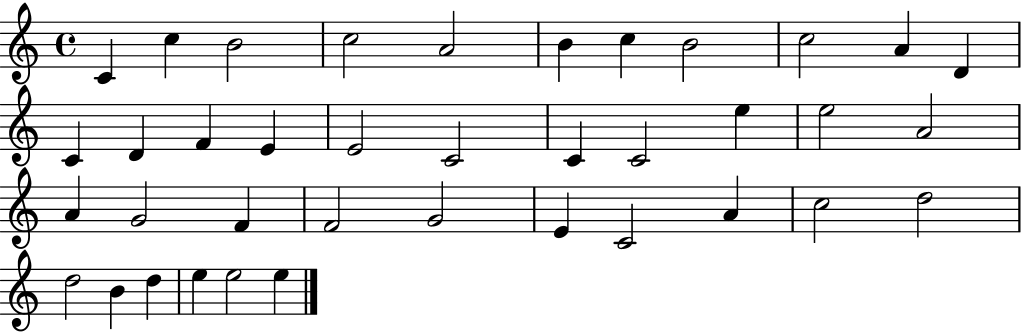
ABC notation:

X:1
T:
M:C
L:1/8
K:C
C2 c2 B4 | c4 A4 | B2 c2 B4 | c4 A2 D2 |
C2 D2 F2 E2 | E4 C4 | C2 C4 e2 | e4 A4 |
A2 G4 F2 | F4 G4 | E2 C4 A2 | c4 d4 |
d4 B2 d2 | e2 e4 e2 |]